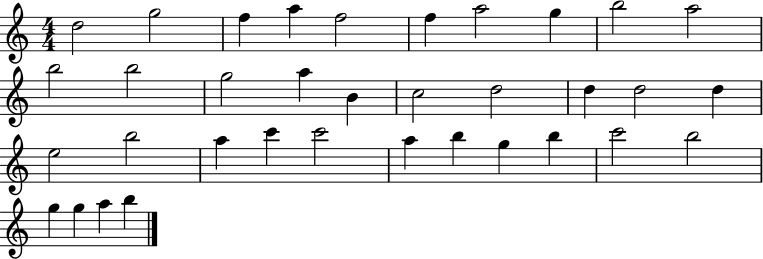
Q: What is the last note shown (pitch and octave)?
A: B5